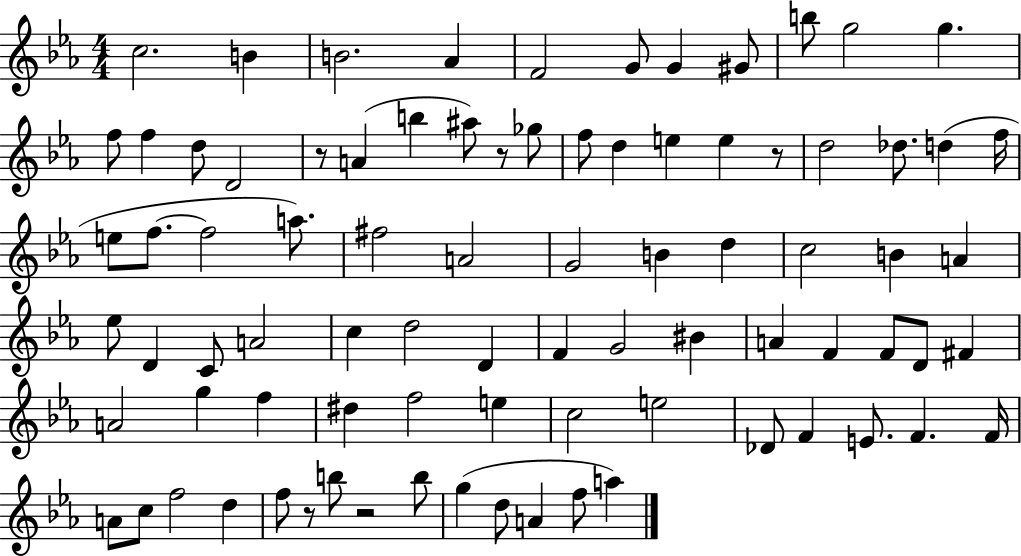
{
  \clef treble
  \numericTimeSignature
  \time 4/4
  \key ees \major
  c''2. b'4 | b'2. aes'4 | f'2 g'8 g'4 gis'8 | b''8 g''2 g''4. | \break f''8 f''4 d''8 d'2 | r8 a'4( b''4 ais''8) r8 ges''8 | f''8 d''4 e''4 e''4 r8 | d''2 des''8. d''4( f''16 | \break e''8 f''8.~ f''2 a''8.) | fis''2 a'2 | g'2 b'4 d''4 | c''2 b'4 a'4 | \break ees''8 d'4 c'8 a'2 | c''4 d''2 d'4 | f'4 g'2 bis'4 | a'4 f'4 f'8 d'8 fis'4 | \break a'2 g''4 f''4 | dis''4 f''2 e''4 | c''2 e''2 | des'8 f'4 e'8. f'4. f'16 | \break a'8 c''8 f''2 d''4 | f''8 r8 b''8 r2 b''8 | g''4( d''8 a'4 f''8 a''4) | \bar "|."
}